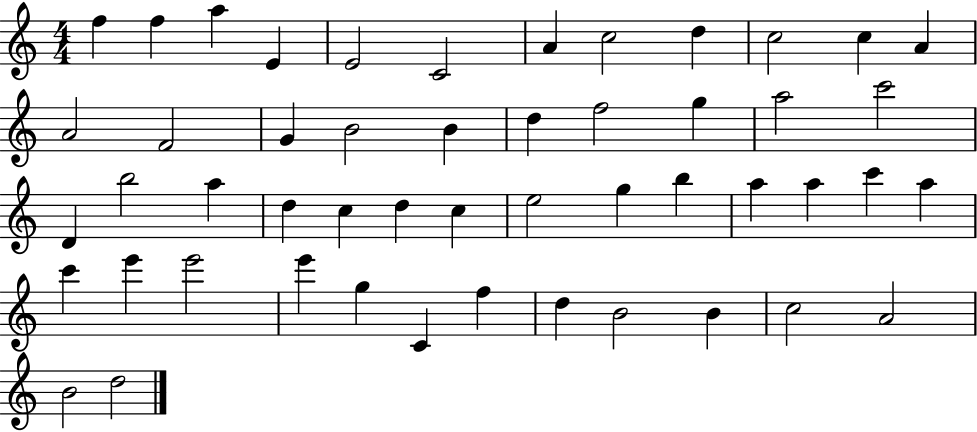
F5/q F5/q A5/q E4/q E4/h C4/h A4/q C5/h D5/q C5/h C5/q A4/q A4/h F4/h G4/q B4/h B4/q D5/q F5/h G5/q A5/h C6/h D4/q B5/h A5/q D5/q C5/q D5/q C5/q E5/h G5/q B5/q A5/q A5/q C6/q A5/q C6/q E6/q E6/h E6/q G5/q C4/q F5/q D5/q B4/h B4/q C5/h A4/h B4/h D5/h